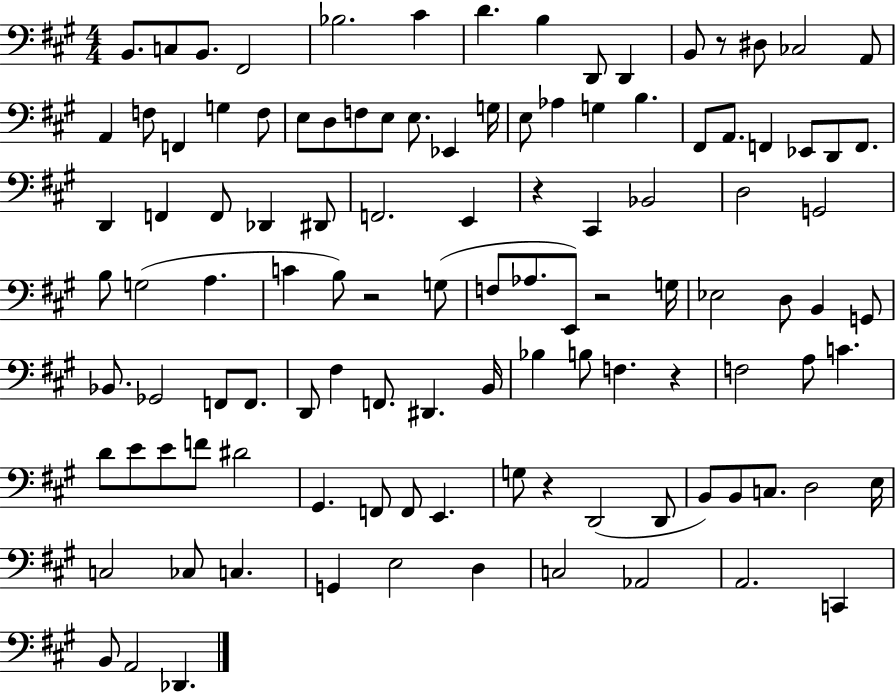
B2/e. C3/e B2/e. F#2/h Bb3/h. C#4/q D4/q. B3/q D2/e D2/q B2/e R/e D#3/e Cb3/h A2/e A2/q F3/e F2/q G3/q F3/e E3/e D3/e F3/e E3/e E3/e. Eb2/q G3/s E3/e Ab3/q G3/q B3/q. F#2/e A2/e. F2/q Eb2/e D2/e F2/e. D2/q F2/q F2/e Db2/q D#2/e F2/h. E2/q R/q C#2/q Bb2/h D3/h G2/h B3/e G3/h A3/q. C4/q B3/e R/h G3/e F3/e Ab3/e. E2/e R/h G3/s Eb3/h D3/e B2/q G2/e Bb2/e. Gb2/h F2/e F2/e. D2/e F#3/q F2/e. D#2/q. B2/s Bb3/q B3/e F3/q. R/q F3/h A3/e C4/q. D4/e E4/e E4/e F4/e D#4/h G#2/q. F2/e F2/e E2/q. G3/e R/q D2/h D2/e B2/e B2/e C3/e. D3/h E3/s C3/h Cb3/e C3/q. G2/q E3/h D3/q C3/h Ab2/h A2/h. C2/q B2/e A2/h Db2/q.